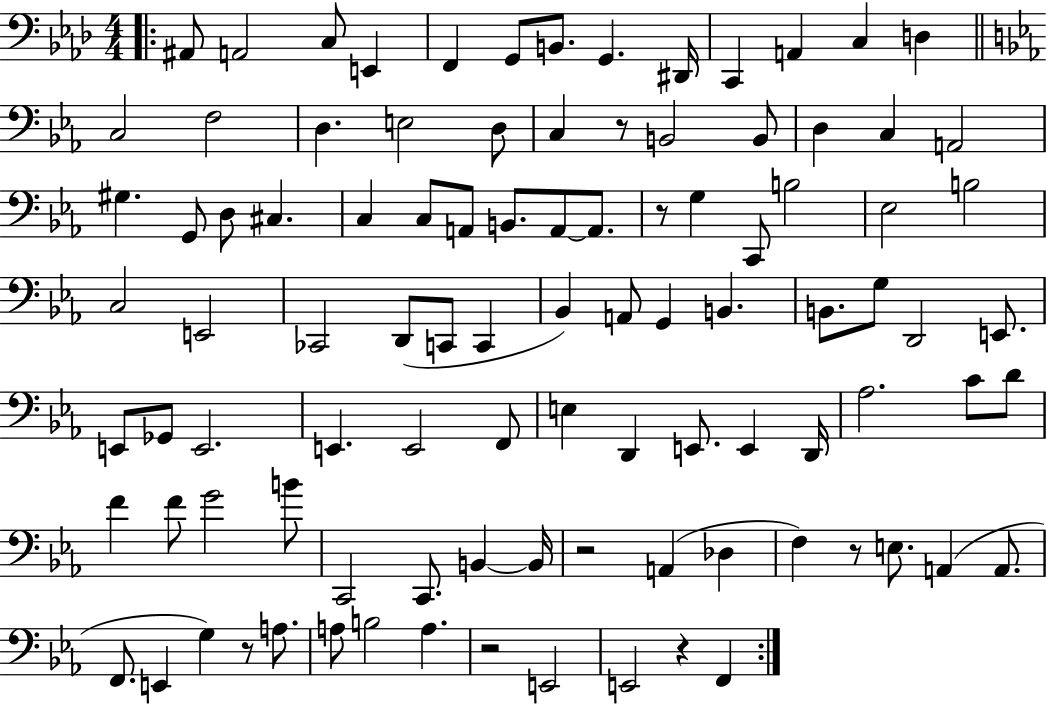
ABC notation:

X:1
T:
M:4/4
L:1/8
K:Ab clef=bass
|: ^A,, =A,,4 C, =E,,2 | F,,2 G,, =B,,3/2 G,,3 ^D,,/2 | C,,2 =A,,2 C,2 =D,2 ||
K:Eb clef=bass
C,4 F,4 | D,3 =E,4 D, | C,2 z =B,,4 =B,, | D,2 C,2 =A,,4 |
^G,3 =G,, D, ^C,3 | C,2 C, =A,, =B,,3/2 =A,,- =A,,3/2 | z G,2 C,, =B,4 | E,4 =B,4 |
C,4 =E,,4 | _C,,4 (D,, =C,, =C,,2 | B,,2) =A,, G,,2 =B,,3 | =B,,3/2 G, D,,4 =E,,3/2 |
=E,, _G,, =E,,6 | =E,,3 =E,,4 F,, | =E,2 D,,2 =E,,3/2 =E,,2 D,,/2 | A,6 C D |
F2 F G4 =B | C,,4 C,,3/2 =B,,2- =B,,/2 | z4 (=A,,2 _D,2 | F,2) z =E,3/2 (=A,,2 =A,,3/2 |
F,,3/2 =E,,2 G,2) z =A,3/2 | =A, =B,4 =A,3 | z4 =E,,4 | =E,,4 z2 F,,2 :|